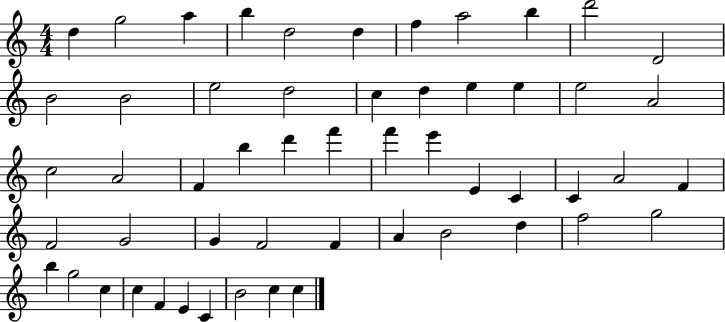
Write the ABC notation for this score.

X:1
T:
M:4/4
L:1/8
K:C
d2 g4 a2 | b2 d4 d2 | f2 a4 b2 | d'4 D4 |
B4 B4 | e4 d4 | c2 d2 e2 e2 | e4 A4 |
c4 A4 | F2 b2 d'2 f'2 | f'2 e'2 E2 C2 | C2 A4 F2 |
F4 G4 | G2 F4 F2 | A2 B4 d2 | f4 g4 |
b2 g4 c2 | c2 F2 E2 C2 | B4 c2 c2 |]